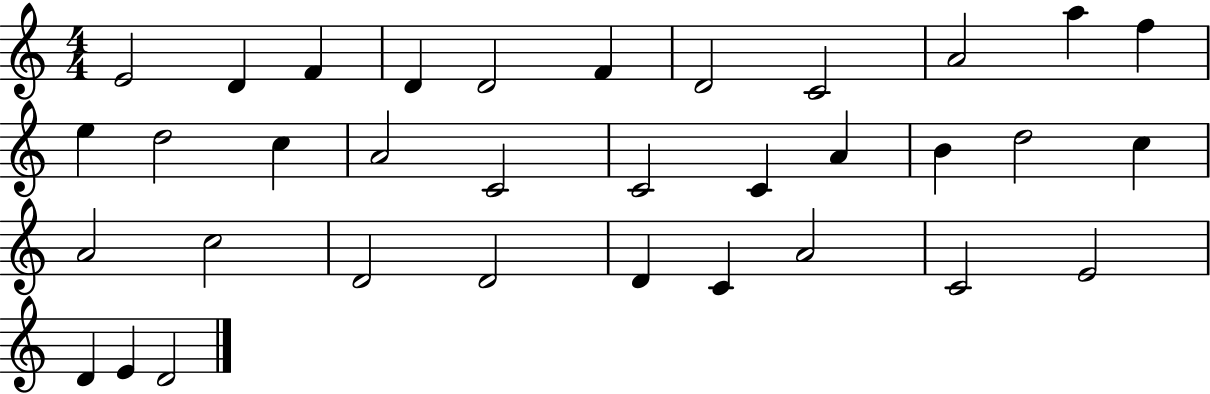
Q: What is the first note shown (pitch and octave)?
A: E4